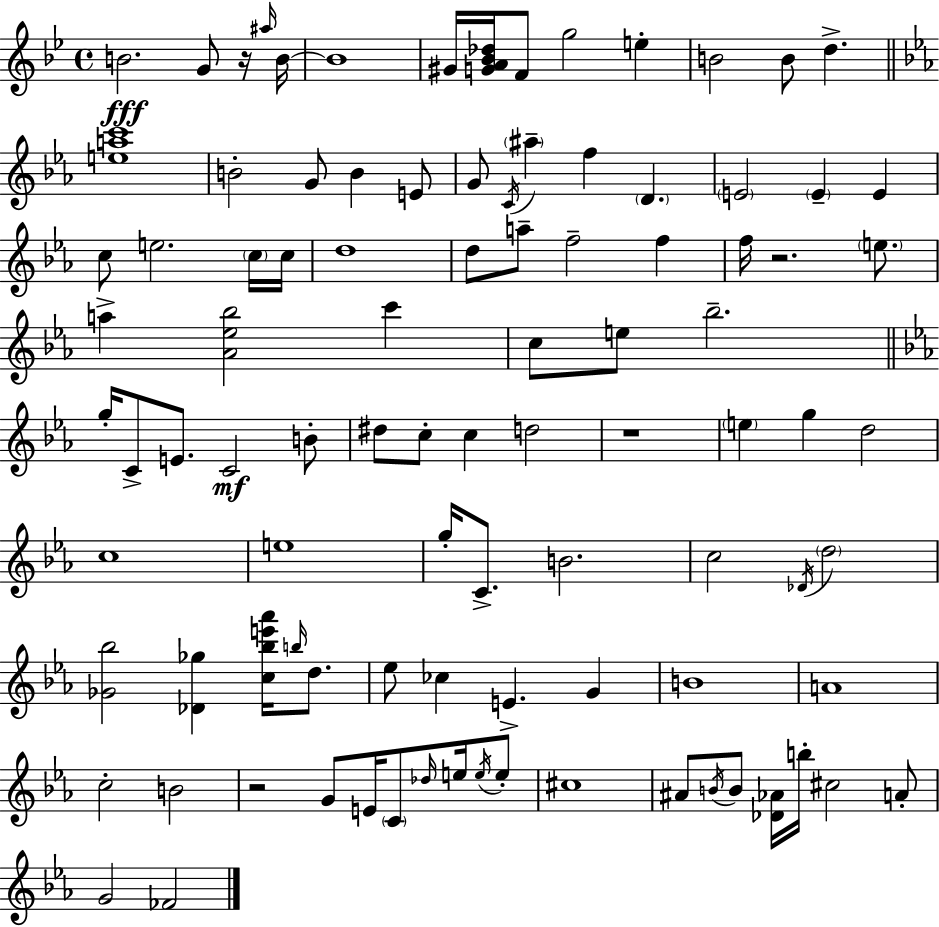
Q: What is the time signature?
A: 4/4